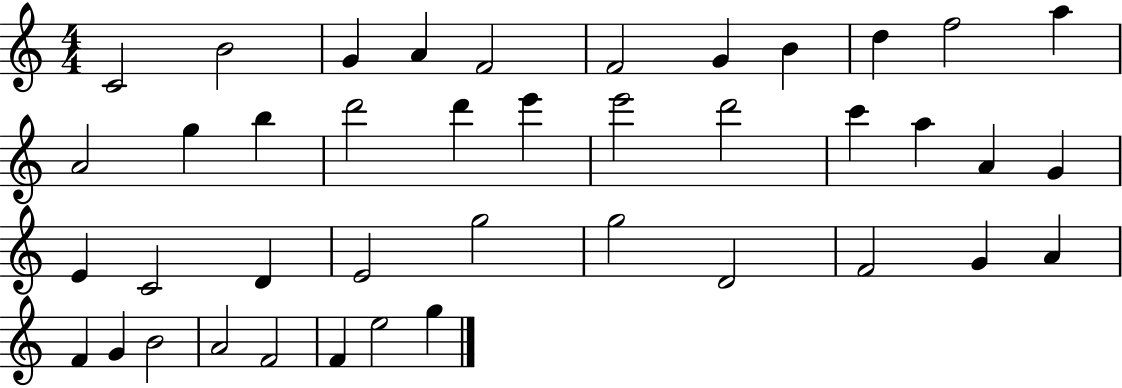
X:1
T:
M:4/4
L:1/8
K:C
C4 B4 | G2 A2 F4 | F4 G2 B2 | d2 f4 a2 |
A4 g2 b2 | d'4 d'2 e'2 | e'4 d'4 | c'2 a2 A2 G2 |
E2 C4 D2 | E4 g4 | g4 D4 | F4 G2 A2 |
F2 G2 B4 | A4 F4 | F2 e4 g2 |]